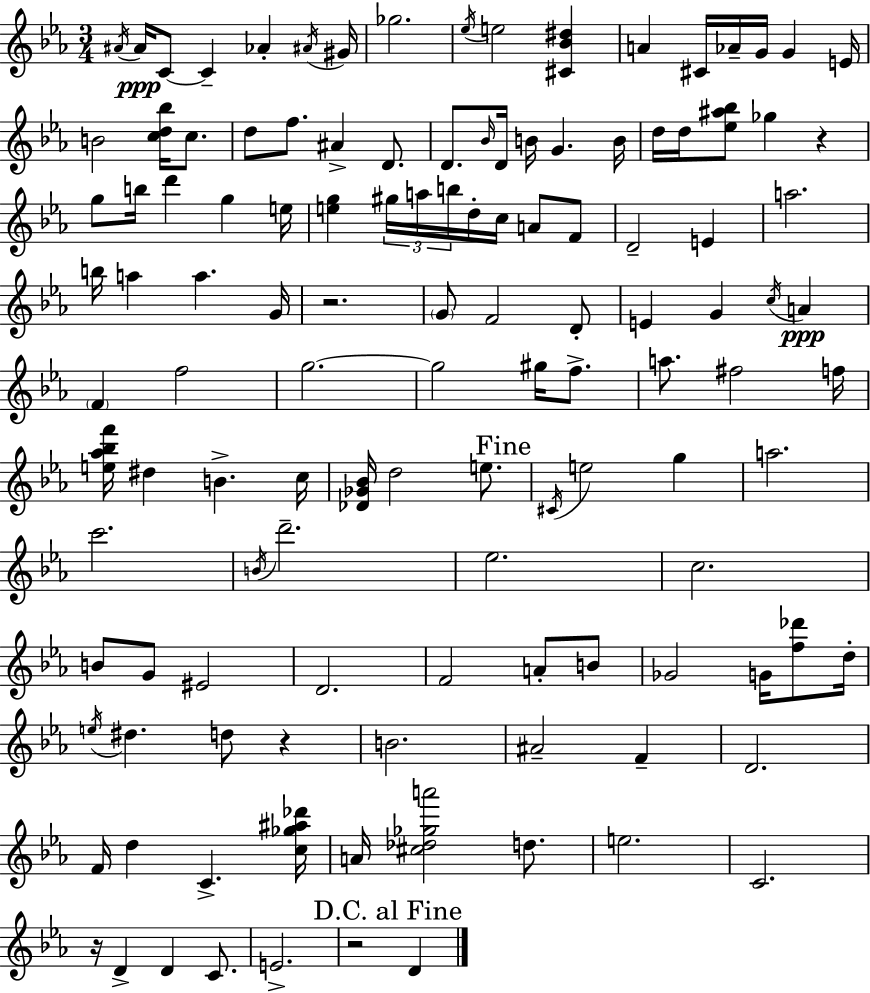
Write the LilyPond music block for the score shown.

{
  \clef treble
  \numericTimeSignature
  \time 3/4
  \key c \minor
  \acciaccatura { ais'16 }\ppp ais'16 c'8~ c'4-- aes'4-. \acciaccatura { ais'16 } gis'16 | ges''2. | \acciaccatura { ees''16 } e''2 <cis' bes' dis''>4 | a'4 cis'16 aes'16-- g'16 g'4 e'16 | \break b'2 <c'' d'' bes''>16 c''8. | d''8 f''8. ais'4-> d'8. | d'8. \grace { bes'16 } d'16 b'16 g'4. b'16 | d''16 d''16 <ees'' ais'' bes''>8 ges''4 r4 | \break g''8 b''16 d'''4 g''4 e''16 | <e'' g''>4 \tuplet 3/2 { gis''16 a''16 b''16 } d''16-. c''16 a'8 f'8 | d'2-- e'4 | a''2. | \break b''16 a''4 a''4. g'16 | r2. | \parenthesize g'8 f'2 d'8-. | e'4 g'4 \acciaccatura { c''16 }\ppp a'4 | \break \parenthesize f'4 f''2 | g''2.~ | g''2 gis''16 f''8.-> | a''8. fis''2 f''16 | \break <e'' aes'' bes'' f'''>16 dis''4 b'4.-> c''16 | <des' ges' bes'>16 d''2 e''8. | \once \override Score.RehearsalMark.break-visibility = #begin-of-line-invisible \once \override Score.RehearsalMark.self-alignment-X = #RIGHT \mark "Fine" \acciaccatura { cis'16 } e''2 g''4 | a''2. | \break c'''2. | \acciaccatura { b'16 } d'''2.-- | ees''2. | c''2. | \break b'8 g'8 eis'2 | d'2. | f'2 a'8-. b'8 | ges'2 g'16 <f'' des'''>8 d''16-. | \break \acciaccatura { e''16 } dis''4. d''8 r4 | b'2. | ais'2-- f'4-- | d'2. | \break f'16 d''4 c'4.-> <c'' ges'' ais'' des'''>16 | a'16 <cis'' des'' ges'' a'''>2 d''8. | e''2. | c'2. | \break r16 d'4-> d'4 c'8. | e'2.-> | r2 d'4 | \once \override Score.RehearsalMark.break-visibility = #begin-of-line-invisible \once \override Score.RehearsalMark.self-alignment-X = #RIGHT \mark "D.C. al Fine" \bar "|."
}